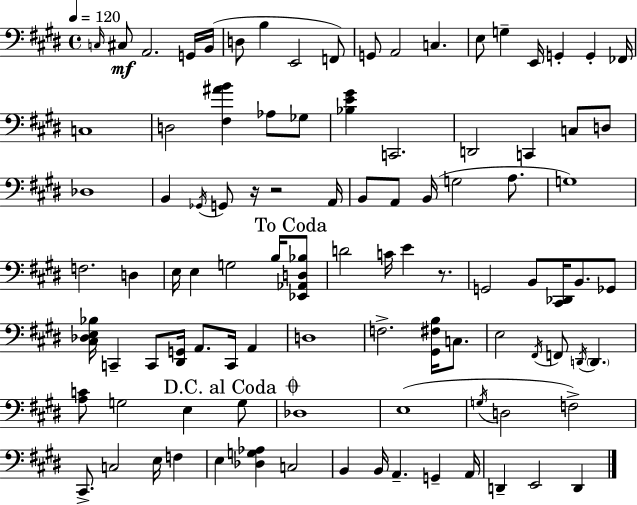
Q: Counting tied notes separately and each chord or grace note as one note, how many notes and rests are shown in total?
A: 98